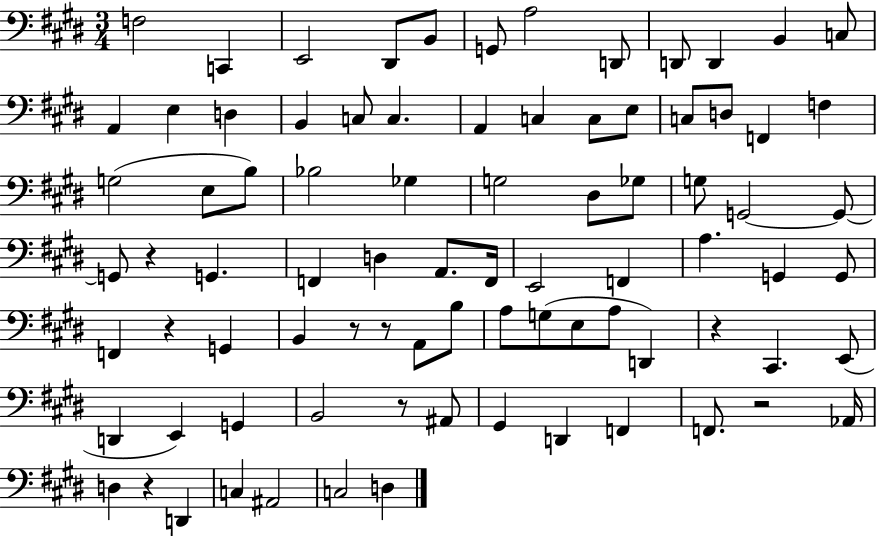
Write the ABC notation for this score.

X:1
T:
M:3/4
L:1/8
K:E clef=bass
=F,4 =C,,2 | E,,4 D,, B,, | =G,, A,4 =D,, | =D,, =D,,2 B,,2 =C, |
A,,2 E,2 =D,2 | B,,2 =C, =C,3 | A,,2 =C,2 =C, E, | =C, =D, =F,,2 =F,2 |
(=G,4 E, B,) | _B,4 _G,2 | =G,4 D, _G, | =G, =G,,4- =G,,- |
=G,, z2 =G,,3 | =F,,2 =D,2 A,,3/2 =F,,/2 | E,,4 =F,,2 | A,3 =G,,2 =G,, |
=F,,2 z2 =G,,2 | B,,2 z z A,, B, | A, (=G, E, A, =D,,2) | z2 C,,3 (E,, |
=D,,2 E,,2) =G,,2 | B,,4 z ^A,, | G,,2 =D,,2 =F,,2 | =F,,3/2 z4 _A,,/2 |
=D,2 z2 =D,,2 | =C,2 ^A,,4 | =C,4 =D,2 |]